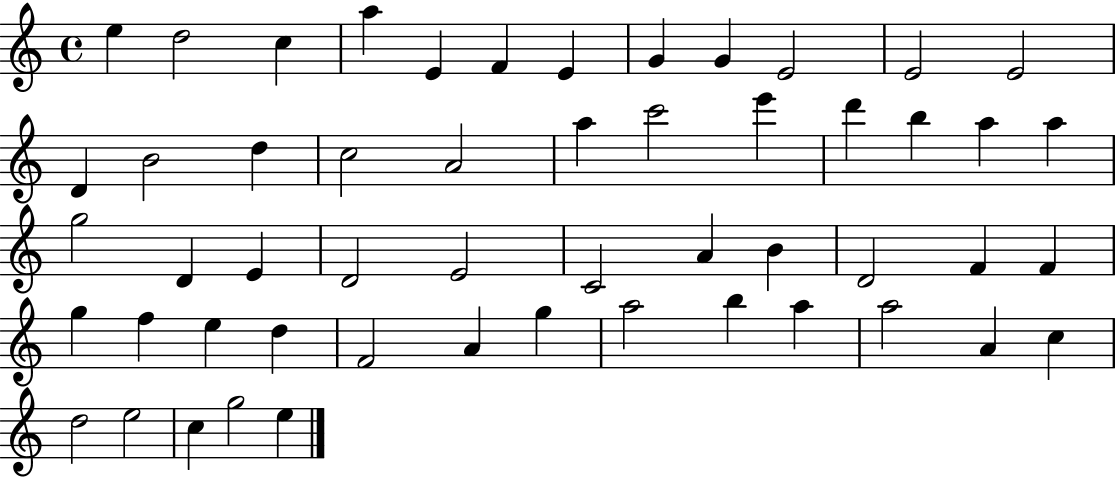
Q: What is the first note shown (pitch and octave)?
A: E5